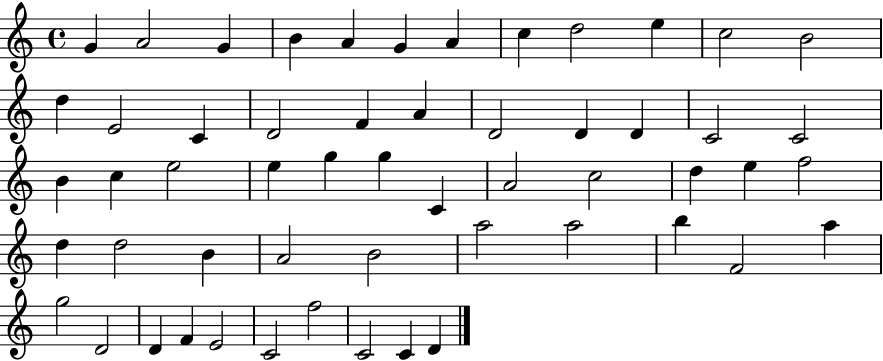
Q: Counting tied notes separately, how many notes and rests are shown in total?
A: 55